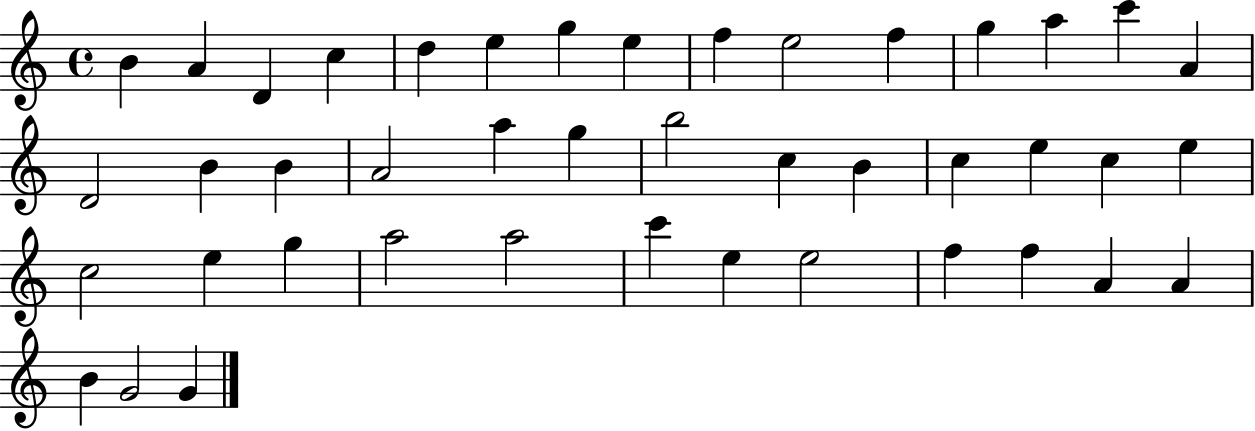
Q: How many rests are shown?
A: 0